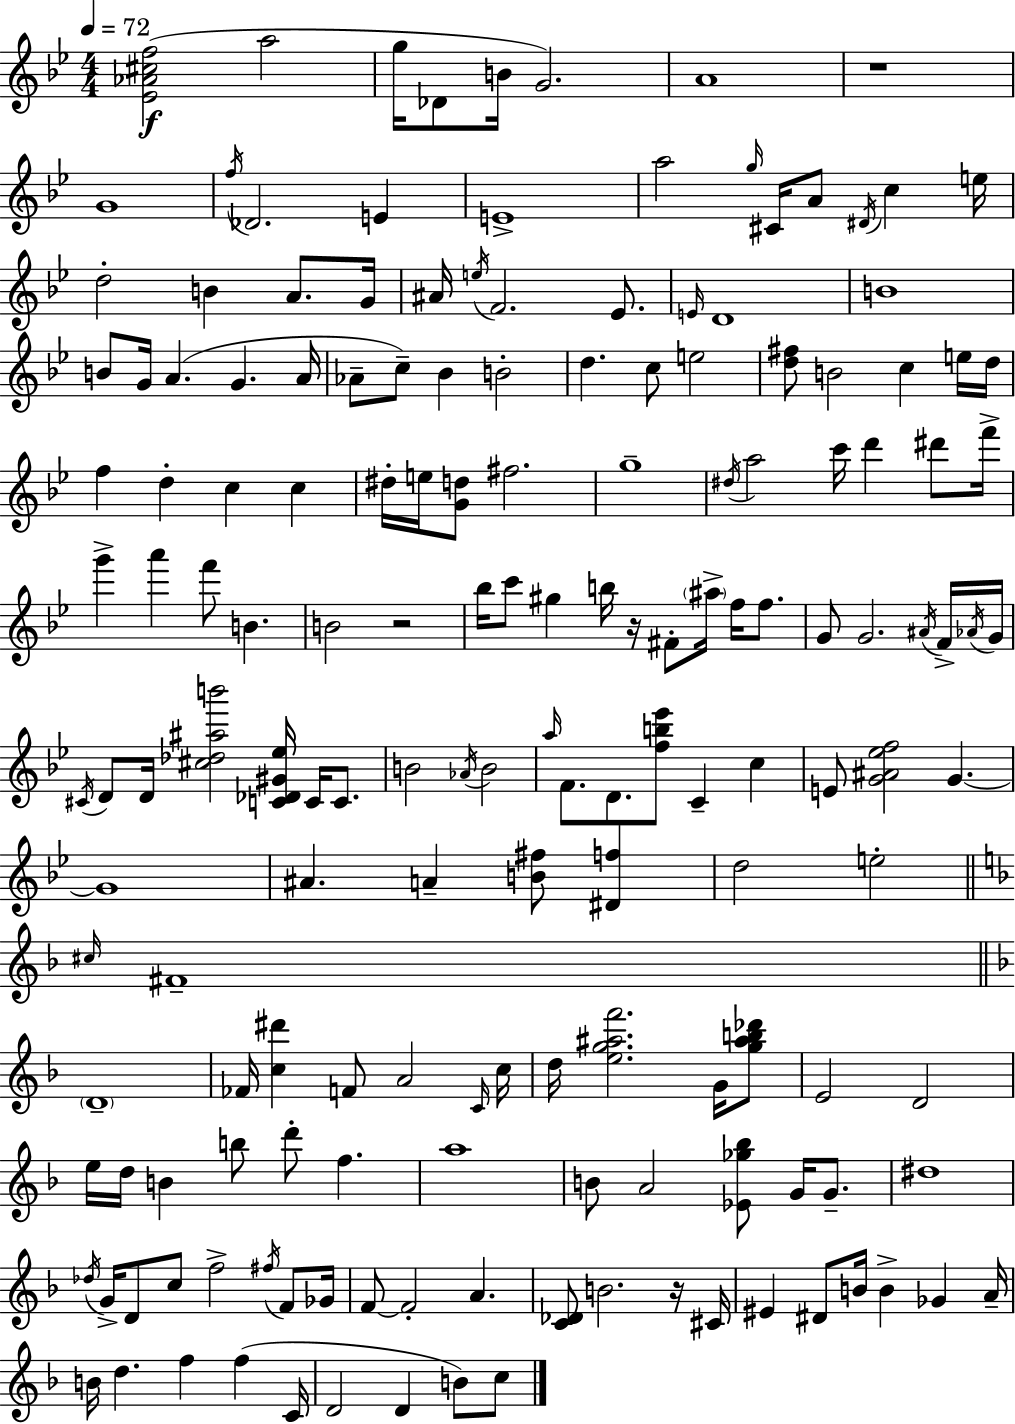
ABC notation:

X:1
T:
M:4/4
L:1/8
Q:1/4=72
K:Gm
(!f![E_A^cf]4 =a4 | g/2 _D =B/2 G6) | A8 | z8 |
G8 | {/f/2} _D6 =E2 | !accent!=E8 | a4 {g/2} ^C/2 A {/^D/2} =c2 =e/2 |
.d4 =B2 A3/2 G/2 | ^A/2 {/=e/2} F6 _E3/2 | {=E/2} D8 | =B8 |
=B G/2 (A3 G3 A/2 | !tenuto!_A !tenuto!c) B2 .=B4 | d3 c =e4 | [d^f] =B4 c2 =e/2 d/2 |
f2 .d2 c2 c2 | .^d/2 =e/2 [G=d] ^f6 | !tenuto!g8 | {/^d/2} a4 c'/2 =d'2 ^d' !accent!f'/2 |
!accent!g'2 a'2 f' =B3 | =B4 z4 | b/2 c' ^g2 =b/2 z/2 .^F !accent!^a/2 =f/2 =f3/2 | G G6 {/^A/2} !accent!F/2 {/_A/2} G/2 |
{/^C/2} D D/2 [^c_d^a=b']4 [=C_D^Ge]/2 =C/2 =C3/2 | =B4 {/_A/2} =B4 | {a/2} F3/2 D3/2 [f=be'] !tenuto!C2 c2 | =E [G^A_ef]4 G3- |
G8 | ^A3 !tenuto!=A2 [=B^f] [^D=f]2 | d4 .=e4 ||
K:F
{^c/2} !tenuto!^F8 ||
K:F
!tenuto!D8 | _F/2 [c^d']2 =F A4 {C/2} c/2 | d/2 [eg^af']6 G/2 [g^a=b_d'] | E4 D4 |
e/2 d/2 =B2 =b .d' f3 | a8 | =B A4 [_E_g_b] =G/2 !tenuto!=G3/2 | ^d8 |
{/_d/2} !accent!G/2 =D c !accent!f4 {/^f/2} =F _G/2 | F- .F4 A3 | [C_D] =B6 z/2 ^C/2 | ^E2 ^D =B/2 !accent!=B2 _G2 !tenuto!A/2 |
=B/2 d3 f2 (f2 C/2 | D4 D2 =B) c |]